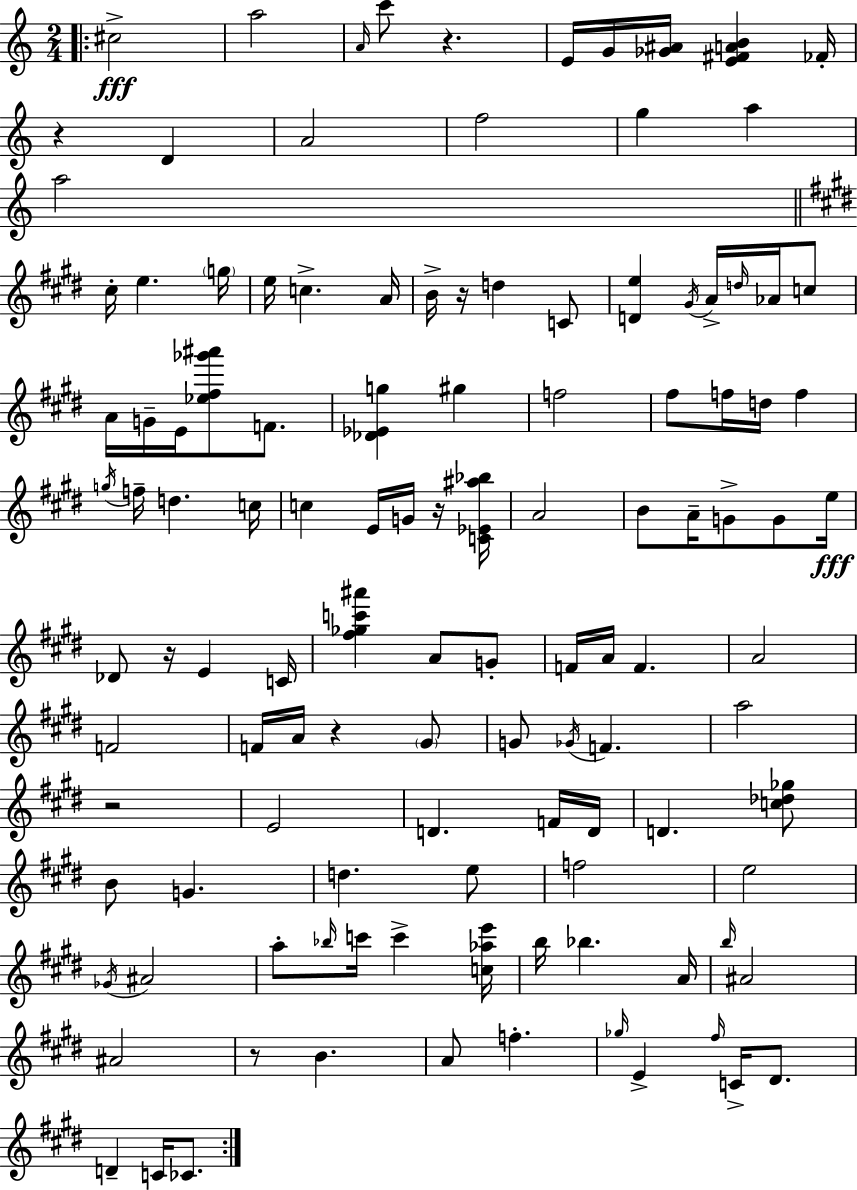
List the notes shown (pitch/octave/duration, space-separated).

C#5/h A5/h {A4/s} C6/e R/q. E4/s G4/s [Gb4,A#4]/s [E4,F#4,A4,B4]/q Fb4/s R/q D4/q A4/h F5/h G5/q A5/q A5/h C#5/s E5/q. G5/s E5/s C5/q. A4/s B4/s R/s D5/q C4/e [D4,E5]/q {G#4/s} A4/s {D5/s} Ab4/s C5/e A4/s G4/s E4/s [Eb5,F#5,Gb6,A#6]/e F4/e. [Db4,Eb4,G5]/q G#5/q F5/h F#5/e F5/s D5/s F5/q {G5/s} F5/s D5/q. C5/s C5/q E4/s G4/s R/s [C4,Eb4,A#5,Bb5]/s A4/h B4/e A4/s G4/e G4/e E5/s Db4/e R/s E4/q C4/s [F#5,Gb5,C6,A#6]/q A4/e G4/e F4/s A4/s F4/q. A4/h F4/h F4/s A4/s R/q G#4/e G4/e {Gb4/s} F4/q. A5/h R/h E4/h D4/q. F4/s D4/s D4/q. [C5,Db5,Gb5]/e B4/e G4/q. D5/q. E5/e F5/h E5/h {Gb4/s} A#4/h A5/e {Bb5/s} C6/s C6/q [C5,Ab5,E6]/s B5/s Bb5/q. A4/s {B5/s} A#4/h A#4/h R/e B4/q. A4/e F5/q. {Gb5/s} E4/q {F#5/s} C4/s D#4/e. D4/q C4/s Cb4/e.